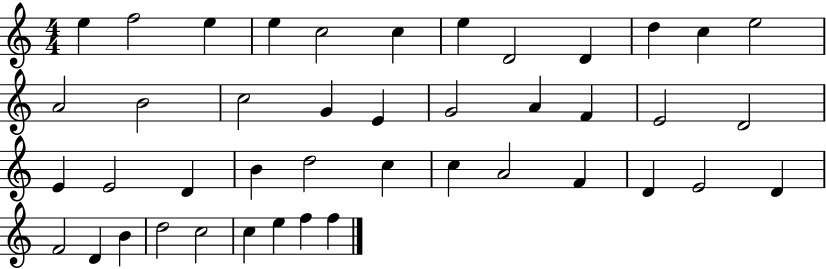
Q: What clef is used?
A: treble